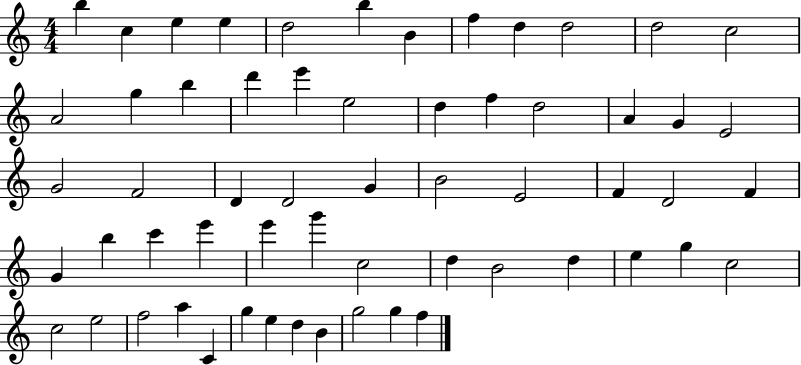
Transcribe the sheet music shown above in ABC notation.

X:1
T:
M:4/4
L:1/8
K:C
b2 c2 e2 e2 | d4 b2 B2 | f2 d2 d4 | d4 c4 |
A4 g2 b2 | d'2 e'2 e4 | d2 f2 d4 | A2 G2 E4 |
G4 F4 | D2 D4 G2 | B4 E4 | F2 D4 F2 |
G2 b2 c'2 e'2 | e'2 g'2 c4 | d2 B4 d2 | e2 g2 c4 |
c4 e4 | f4 a2 C2 | g2 e2 d2 B2 | g4 g2 f2 |]